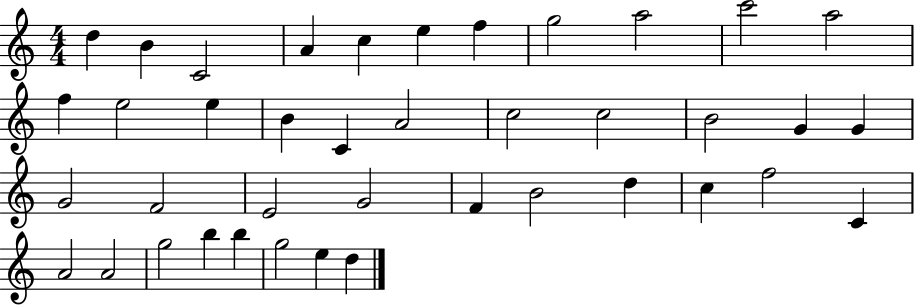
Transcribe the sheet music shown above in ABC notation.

X:1
T:
M:4/4
L:1/8
K:C
d2 B2 C4 | A2 c2 e2 f2 | g4 a4 | c'4 a4 |
f2 e4 e2 | B2 C2 A4 | c4 c4 | B4 G2 G2 |
G4 F4 | E4 G4 | F2 B4 d2 | c2 f4 C2 |
A4 A4 | g4 b2 b2 | g4 e2 d2 |]